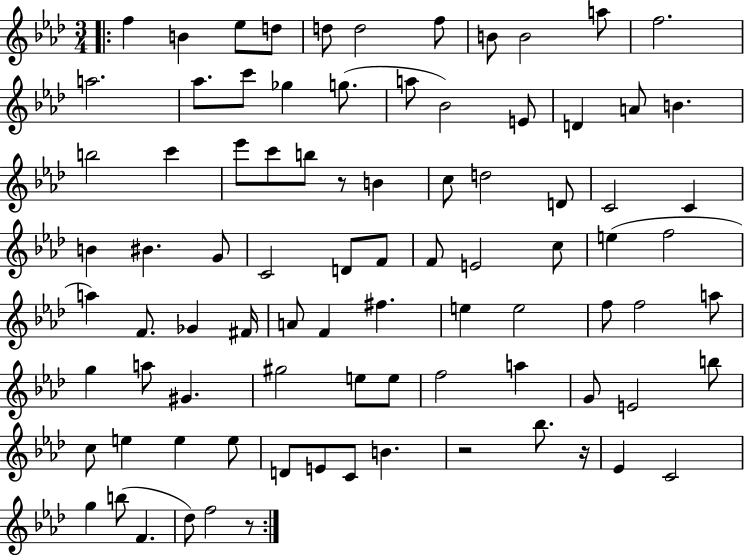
{
  \clef treble
  \numericTimeSignature
  \time 3/4
  \key aes \major
  \repeat volta 2 { \bar ".|:" f''4 b'4 ees''8 d''8 | d''8 d''2 f''8 | b'8 b'2 a''8 | f''2. | \break a''2. | aes''8. c'''8 ges''4 g''8.( | a''8 bes'2) e'8 | d'4 a'8 b'4. | \break b''2 c'''4 | ees'''8 c'''8 b''8 r8 b'4 | c''8 d''2 d'8 | c'2 c'4 | \break b'4 bis'4. g'8 | c'2 d'8 f'8 | f'8 e'2 c''8 | e''4( f''2 | \break a''4) f'8. ges'4 fis'16 | a'8 f'4 fis''4. | e''4 e''2 | f''8 f''2 a''8 | \break g''4 a''8 gis'4. | gis''2 e''8 e''8 | f''2 a''4 | g'8 e'2 b''8 | \break c''8 e''4 e''4 e''8 | d'8 e'8 c'8 b'4. | r2 bes''8. r16 | ees'4 c'2 | \break g''4 b''8( f'4. | des''8) f''2 r8 | }
}